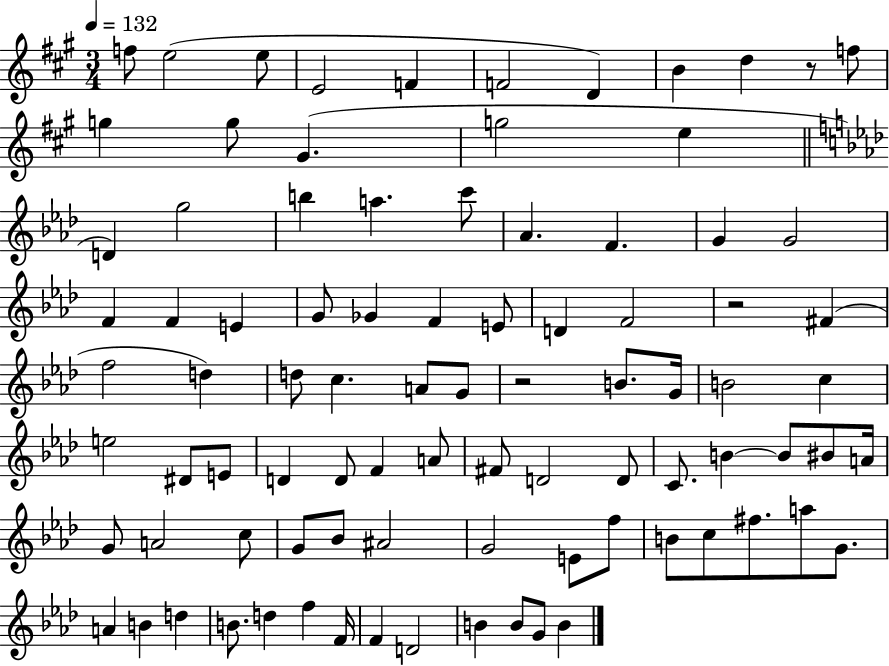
{
  \clef treble
  \numericTimeSignature
  \time 3/4
  \key a \major
  \tempo 4 = 132
  f''8 e''2( e''8 | e'2 f'4 | f'2 d'4) | b'4 d''4 r8 f''8 | \break g''4 g''8 gis'4.( | g''2 e''4 | \bar "||" \break \key aes \major d'4) g''2 | b''4 a''4. c'''8 | aes'4. f'4. | g'4 g'2 | \break f'4 f'4 e'4 | g'8 ges'4 f'4 e'8 | d'4 f'2 | r2 fis'4( | \break f''2 d''4) | d''8 c''4. a'8 g'8 | r2 b'8. g'16 | b'2 c''4 | \break e''2 dis'8 e'8 | d'4 d'8 f'4 a'8 | fis'8 d'2 d'8 | c'8. b'4~ b'8 bis'8 a'16 | \break g'8 a'2 c''8 | g'8 bes'8 ais'2 | g'2 e'8 f''8 | b'8 c''8 fis''8. a''8 g'8. | \break a'4 b'4 d''4 | b'8. d''4 f''4 f'16 | f'4 d'2 | b'4 b'8 g'8 b'4 | \break \bar "|."
}